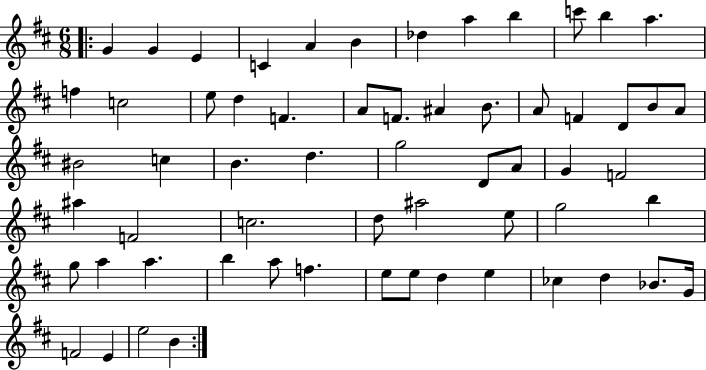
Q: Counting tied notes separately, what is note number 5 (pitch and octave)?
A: A4